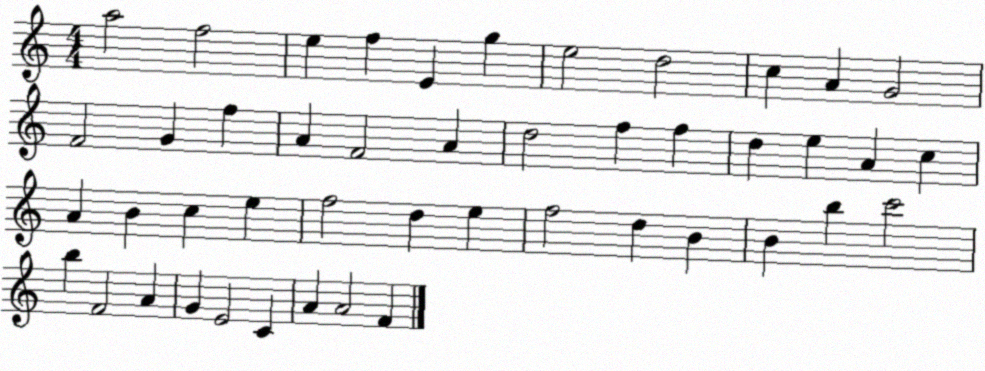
X:1
T:
M:4/4
L:1/8
K:C
a4 f4 | e2 f2 E2 g2 | e4 d4 | c2 A2 G4 |
F4 G2 f2 | A2 F4 A2 | d4 f2 f2 | d2 e2 A2 c2 |
A2 B2 c2 e2 | f4 d2 e2 | f4 d2 B2 | B2 b2 c'4 |
b2 F4 A2 | G2 E4 C2 | A2 A4 F2 |]